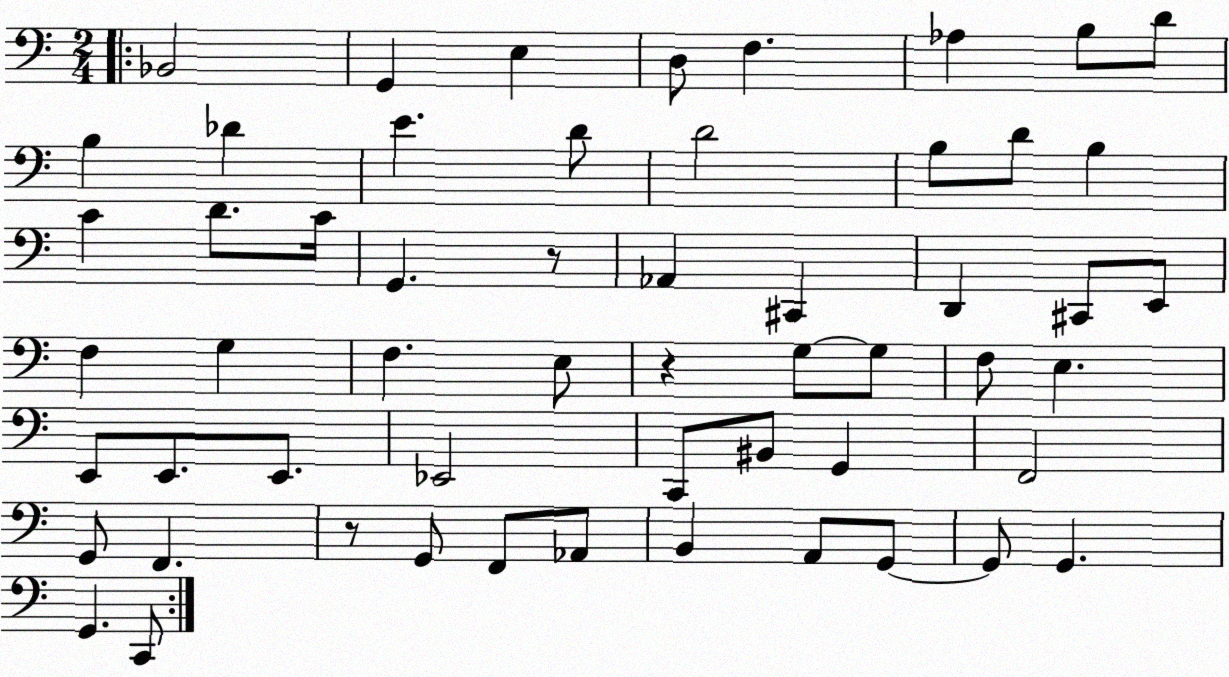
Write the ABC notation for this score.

X:1
T:
M:2/4
L:1/8
K:C clef=bass
|: _B,,4 | G,,2 E,2 | D, F,3 | _A,2 B, D |
B,2 _D2 | E3 D | D4 | B, D B,2 |
C2 D3/2 C/2 | G,,3 z | _A,,2 ^C,,2 | D,,2 ^C,, E,, |
F,2 G,2 | F,3 E, | z2 G,- G, | F, E,3 |
E,, E,,3/2 E,,3/2 | _E,,4 | C,, ^B,, G,,2 | F,,4 |
G,, F,,3 | z G,, F,, _A,, | B,,2 A,, G,,- | G,, G,,3 |
G,,3 C,, :|